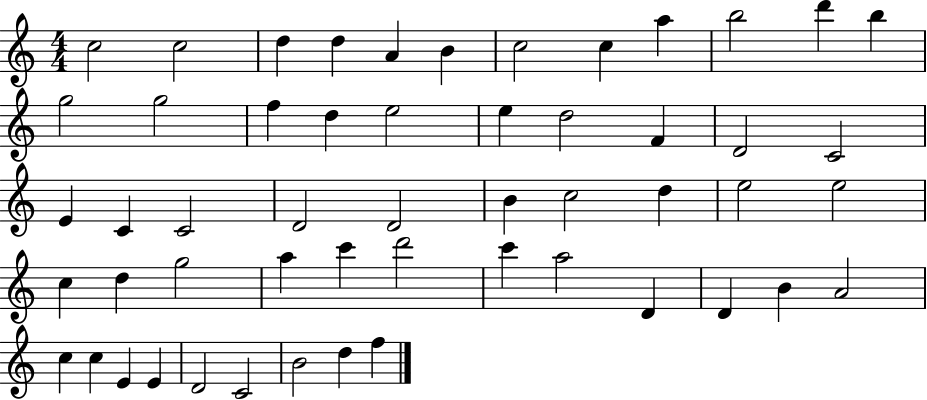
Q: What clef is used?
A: treble